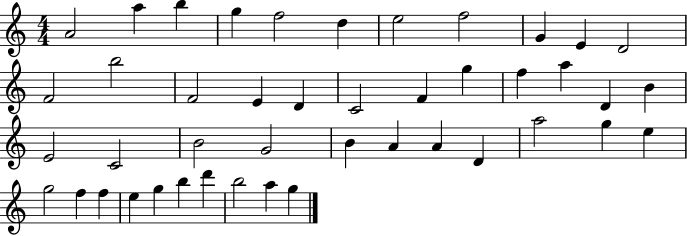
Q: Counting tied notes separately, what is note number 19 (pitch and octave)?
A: G5